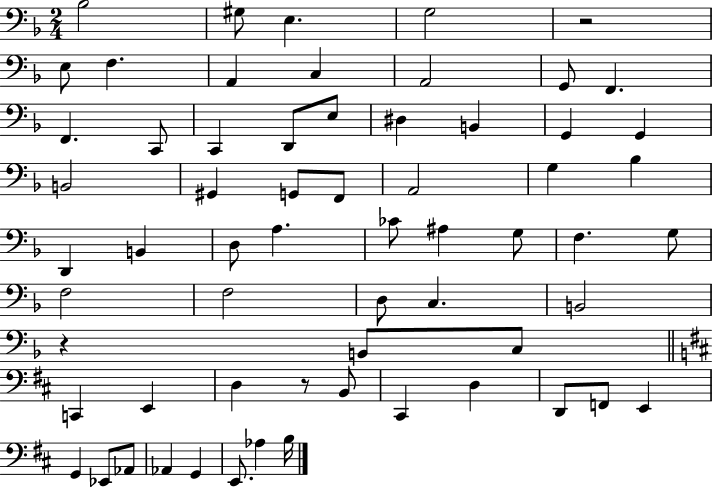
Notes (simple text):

Bb3/h G#3/e E3/q. G3/h R/h E3/e F3/q. A2/q C3/q A2/h G2/e F2/q. F2/q. C2/e C2/q D2/e E3/e D#3/q B2/q G2/q G2/q B2/h G#2/q G2/e F2/e A2/h G3/q Bb3/q D2/q B2/q D3/e A3/q. Cb4/e A#3/q G3/e F3/q. G3/e F3/h F3/h D3/e C3/q. B2/h R/q B2/e C3/e C2/q E2/q D3/q R/e B2/e C#2/q D3/q D2/e F2/e E2/q G2/q Eb2/e Ab2/e Ab2/q G2/q E2/e. Ab3/q B3/s